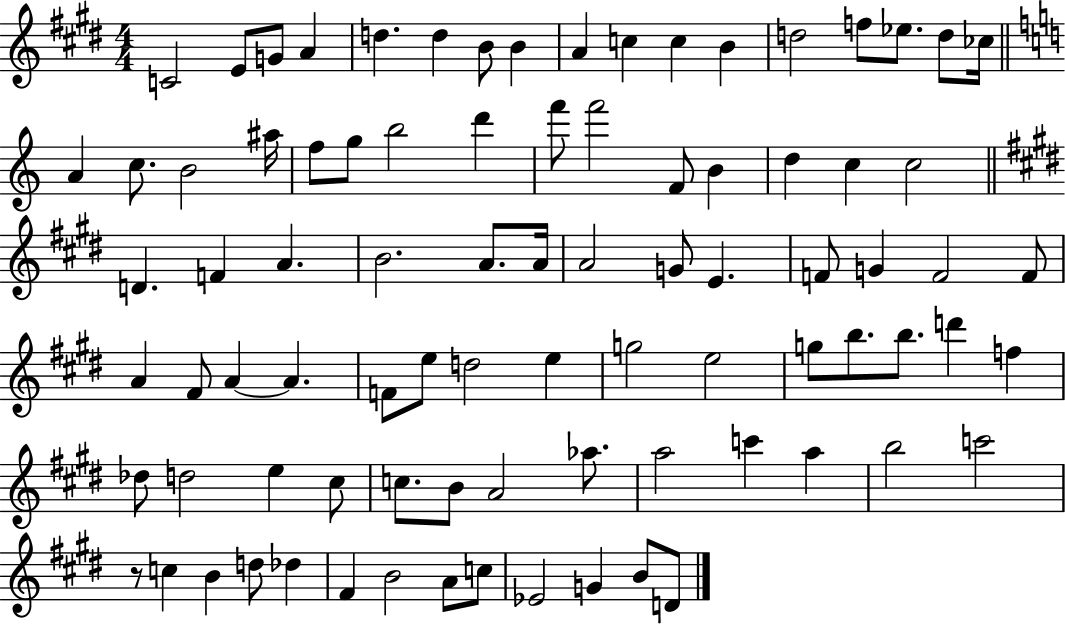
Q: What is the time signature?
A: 4/4